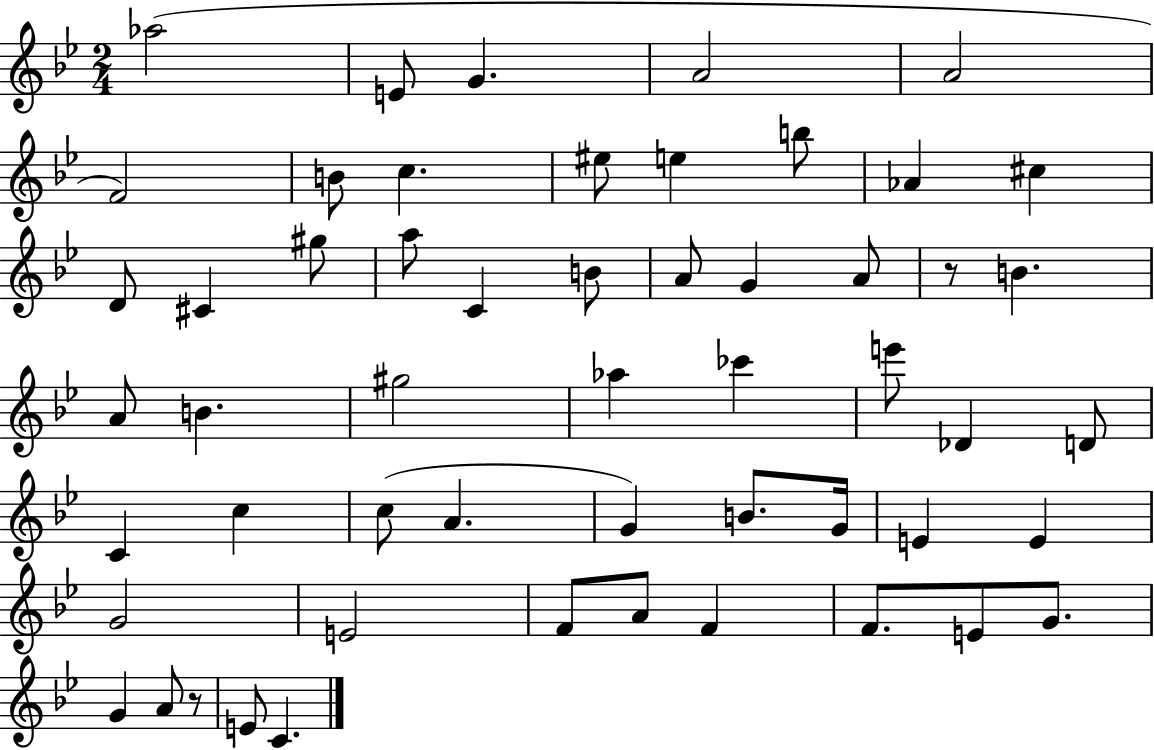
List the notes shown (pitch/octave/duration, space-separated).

Ab5/h E4/e G4/q. A4/h A4/h F4/h B4/e C5/q. E#5/e E5/q B5/e Ab4/q C#5/q D4/e C#4/q G#5/e A5/e C4/q B4/e A4/e G4/q A4/e R/e B4/q. A4/e B4/q. G#5/h Ab5/q Cb6/q E6/e Db4/q D4/e C4/q C5/q C5/e A4/q. G4/q B4/e. G4/s E4/q E4/q G4/h E4/h F4/e A4/e F4/q F4/e. E4/e G4/e. G4/q A4/e R/e E4/e C4/q.